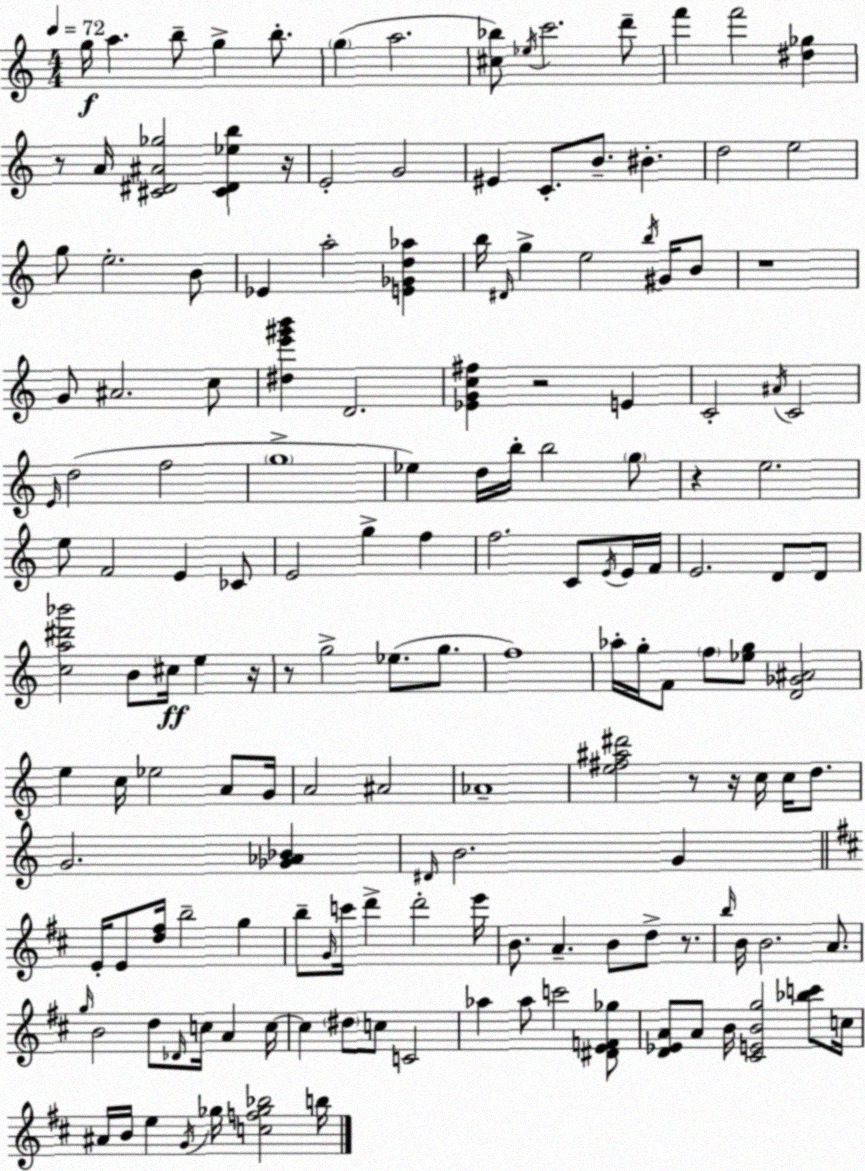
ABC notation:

X:1
T:
M:4/4
L:1/8
Q:1/4=72
K:C
!f!g/2 a3 !tenuto!b !accent!g2 .b3/2 | (g2 a6 | [^c_b]) {/_e/2} =c'6 !tenuto!d' | f'2 f'4 [^d_g]2 |
z A/2 [^C^D^A_g]4 [^C^D_eb]2 z/2 | .E4 G4 | ^E2 .C3/2 !tenuto!B3/2 .^B3 | d4 e4 |
g .e6 B | _E2 .a4 [=E_Gd_a]2 | b/2 {^D/2} !accent!g2 e4 {/b/2} ^G/2 B | z8 |
G ^A6 c | [^de'^g'b']2 =D6 | [_EGc^f]2 z4 =E2 | .C4 {/^A/2} C4 |
{E/2} (d4 f4 | !accent!g8 | _e2) d/2 .b/2 b4 g | z2 e6 |
e F4 E2 _C | E4 !accent!g2 f2 | f6 C {/E/2} E/2 F/2 | E6 D D |
[ca^d'_b']4 =B !ff!^c/2 e2 z/2 | z !accent!g4 (_e3/2 g3/2 | f8) | ._a/2 .g/2 F f [_eg] [D_G^A]4 |
e2 c/2 _e4 A G/2 | A4 ^A4 | !tenuto!_A8 | [e^f^a^d']4 z z/2 c/2 c/2 =d3/2 |
G6 [_G_A_B]2 | {^D/2} B6 G2 ||
K:D
.E/2 E [df]/2 !tenuto!b4 g2 | !tenuto!b {G/2} =c'/2 !accent!d'2 .d'4 e'/2 | B3/2 !tenuto!A3 B !accent!d z3/2 | {b/2} B/2 B6 A3/2 |
{g/2} B4 d {_D/2} =c/2 A2 =c/2- | =c2 ^d =c =C4 | _a2 _a =c'4 [^DE=F_g] | [D_EA] A B/2 [C=EBg]4 [_b=c'] =c/2 |
^A/2 B/2 e2 {/G/2} _g/2 [=c=f_g_b]4 =b/2 |]